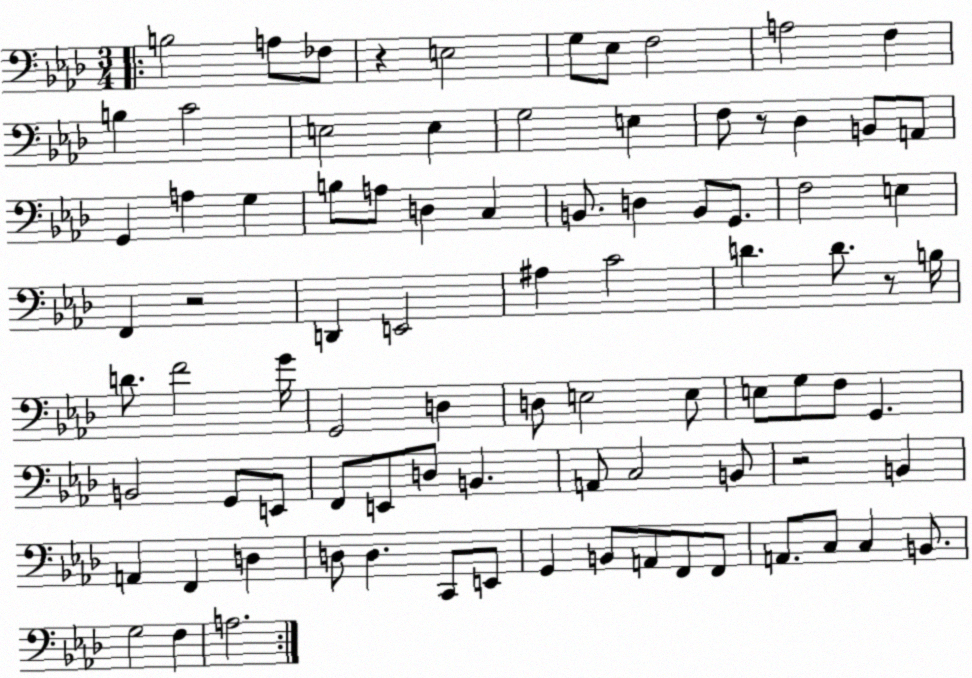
X:1
T:
M:3/4
L:1/8
K:Ab clef=bass
|: =B,4 =A, _F, | z2 =E,4 | G, E, F,4 | =A,4 F,2 |
=B,2 C4 | =E,4 =E,2 | G,4 =E,2 | F, z D,2 =B,, =A,, |
G,,2 =A,2 G,2 | =B, =A, =D,2 C,2 | =B,,3/2 =D,2 =B,, G,,3/2 | F,4 =E,2 |
F,,2 z4 | =D,,2 =E,,4 | ^A,2 C4 | =D3 =D3/2 z =B,/2 |
=D3/2 F4 G/2 | G,,4 =D,2 | =D, =E,4 =E, | =E, G, F, G,,3 |
=B,,4 G,, =E,, | F,, =E,, =D, =B,,3 | =A,, C,4 =B,, | z4 =B,,2 |
=A,,2 F,,2 =D,2 | =D, =D,3 C,, =E,, | G,,2 =B,, =A,, F,, F,, | =A,,3/2 C, C,2 =B,,3/2 |
G,4 F,2 | =A,6 :|